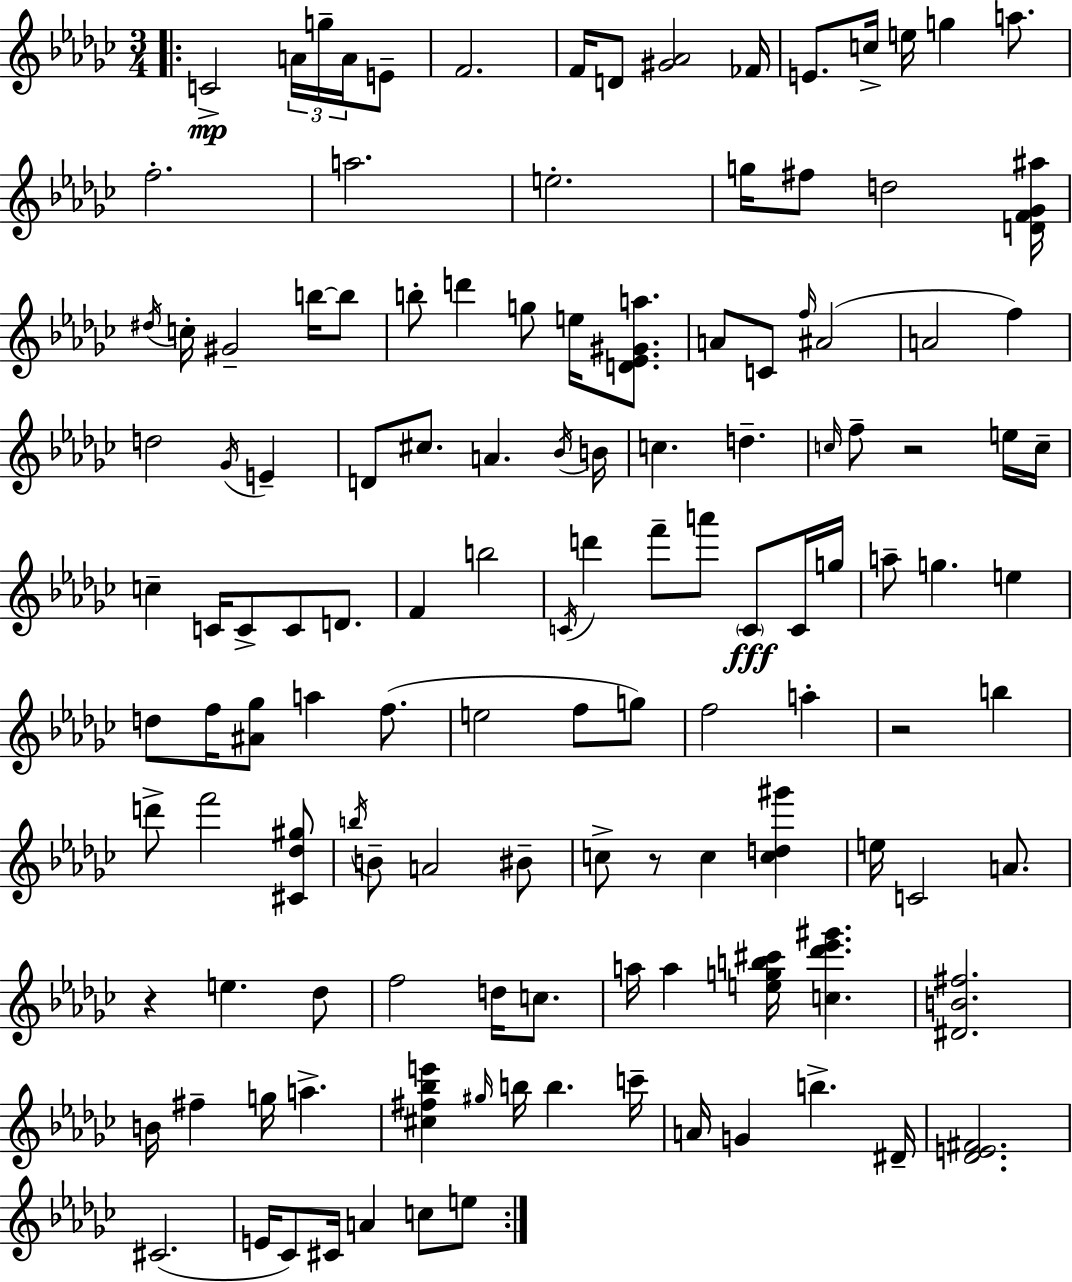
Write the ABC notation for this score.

X:1
T:
M:3/4
L:1/8
K:Ebm
|: !mp!!accent!=C4 (3=A/2 !tenuto!=g/2 =A/2 !tenuto!=E | F6 | F/2 =D [^GA]4 _F/2 | =E3/2 !accent!=c/2 =e/2 =g2 =a3/2 |
.f6 | =a6 | .=e6 | =g/2 ^f =d4 [=D=F_G^a]/2 |
{/^d/2} .=c/2 !tenuto!^G4 =b/2- =b | .=b =d'2 =g =e/2 [=D_E^G=a]3/2 | =A =C {f/2} (^A4 | =A4 f2) |
=d4 {/G/2} !tenuto!=E2 | =D ^c3/2 =A3 {/B/2} =B/2 | =c3 !tenuto!=d3 | {=c/2} !tenuto!f z4 =e/2 !tenuto!=c/2 |
!tenuto!=c2 =C/2 !accent!=C =C =D3/2 | F2 =b4 | {/=C/2} =d'2 !tenuto!f' =a' !fff!=C =C/2 =g/2 | !tenuto!=a =g3 =e2 |
=d f/2 [^Ag] =a2 (f3/2 | =e4 f =g) | f4 .=a2 | z4 =b2 |
!accent!=d' f'4 [^C_d^g] | {/=b/2} !tenuto!=B =A4 !tenuto!^B | !accent!=c z =c2 [=c=d^g']2 | =e/2 =C4 =A3/2 |
z2 =e3 d | f4 =d/2 =c3/2 | =a/2 =a2 [=e=g=b^c']/2 [=cd'_e'^g']3 | [^D=B^f]6 |
=B/2 !tenuto!^f2 =g/2 !accent!=a3 | [^c^fb=e']2 {^g/2} =b/2 =b3 !tenuto!=c'/2 | =A/2 =G2 !accent!=b3 !tenuto!^D/2 | [D=E^F]6 |
(^C6 | =E/2 C) ^C/2 =A2 =c =e :|